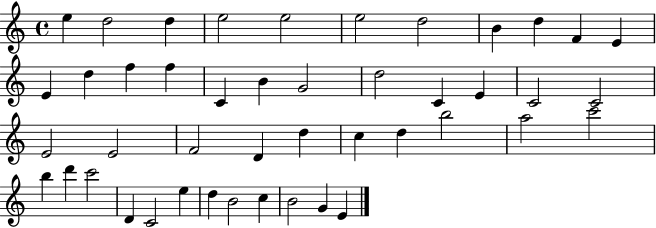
{
  \clef treble
  \time 4/4
  \defaultTimeSignature
  \key c \major
  e''4 d''2 d''4 | e''2 e''2 | e''2 d''2 | b'4 d''4 f'4 e'4 | \break e'4 d''4 f''4 f''4 | c'4 b'4 g'2 | d''2 c'4 e'4 | c'2 c'2 | \break e'2 e'2 | f'2 d'4 d''4 | c''4 d''4 b''2 | a''2 c'''2 | \break b''4 d'''4 c'''2 | d'4 c'2 e''4 | d''4 b'2 c''4 | b'2 g'4 e'4 | \break \bar "|."
}